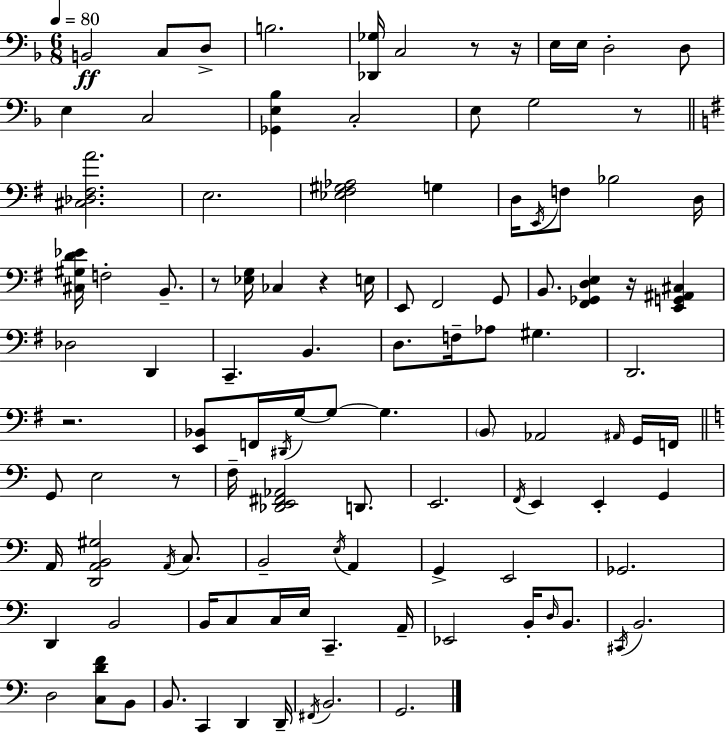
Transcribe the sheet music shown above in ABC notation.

X:1
T:
M:6/8
L:1/8
Q:1/4=80
K:Dm clef=bass
!ff!=B,,4 C, !accent!D, | =B,6 | [_D,,_G,]/2 C,4 z z/2 | E,/2 E,/2 .D,4 D, |
E,2 C,4 | [_G,,E,B,]2 .C,4 | E, G,4 z ||
K:Em clef=bass
[^C,_D,F,A]6 | E,6 | [_E,F,^G,_A,]4 =G,2 | D,/2 {/E,,/2} =F, _B,4 D,/2 |
[^C,^G,D_E]/2 .=F,4 !tenuto!B,,3/2 | z [_E,G,]/2 _C,2 z2 =E,/2 | E,, F,,4 G,, | B,,3/2 [F,,_G,,D,E,]2 z/2 [E,,=G,,^A,,^C,]2 |
_D,4 =D,,2 | !tenuto!C,,3 B,,3 | D,3/2 !tenuto!=F,/2 _A, ^G,3 | D,,6 |
z6 | [E,,_B,,] =F,,/2 {/^D,,/2} G,/2- G,- G,3 | B,, _A,,4 {^A,,/2} G,,/2 =F,,/2 ||
K:C clef=bass
G,, E,4 z | !tenuto!F,/2 [_D,,E,,^F,,_A,,]4 =D,,3/2 | E,,6 | {/F,,/2} E,,2 .E,,2 G,,2 |
A,,/2 [D,,A,,B,,^G,]4 {/A,,/2} C,3/2 | !tenuto!B,,4 {/E,/2} A,,2 | !accent!G,,2 E,,4 | _G,,6 |
D,,2 B,,4 | B,,/2 C, C,/2 E,/2 !tenuto!C,,3 !tenuto!A,,/2 | _E,,4 .B,,/2 {D,/2} B,,3/2 | {/^C,,/2} B,,6 |
D,4 [C,DF] B,, | B,,3/2 C,,2 D,,2 !tenuto!D,,/2 | {/^F,,/2} B,,6 | G,,6 |]